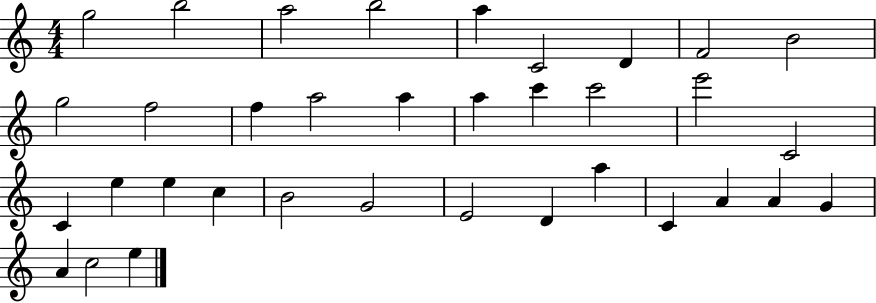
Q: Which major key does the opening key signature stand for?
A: C major